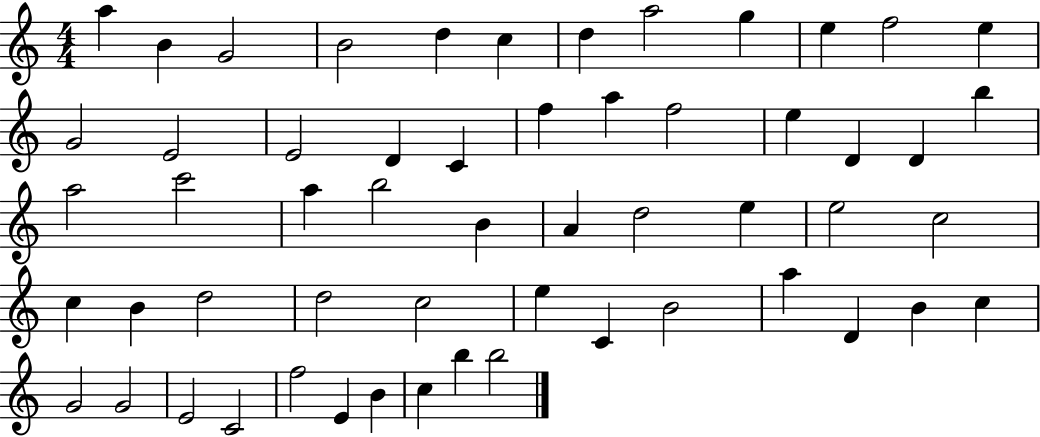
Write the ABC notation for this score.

X:1
T:
M:4/4
L:1/8
K:C
a2 B2 G4 | B4 d2 c2 | d2 a4 g2 | e2 f4 e2 |
G4 E4 | E4 D2 C2 | f2 a2 f4 | e2 D2 D2 b2 |
a4 c'4 | a2 b4 B2 | A2 d4 e2 | e4 c4 |
c2 B2 d4 | d4 c4 | e2 C2 B4 | a2 D2 B2 c2 |
G4 G4 | E4 C4 | f4 E2 B2 | c2 b2 b4 |]